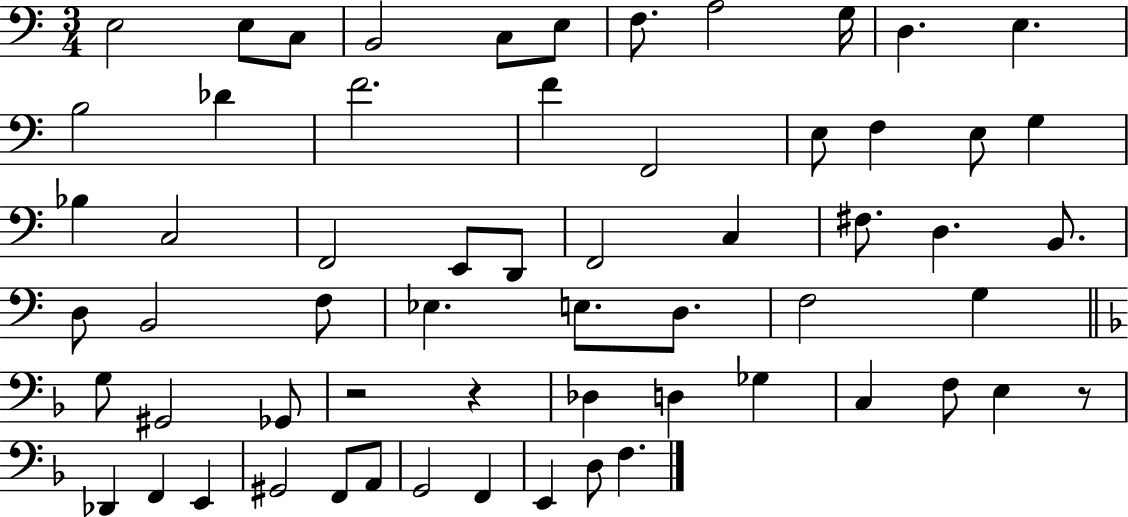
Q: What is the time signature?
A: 3/4